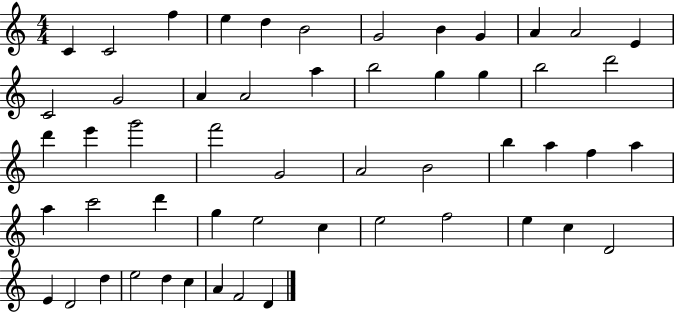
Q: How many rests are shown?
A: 0